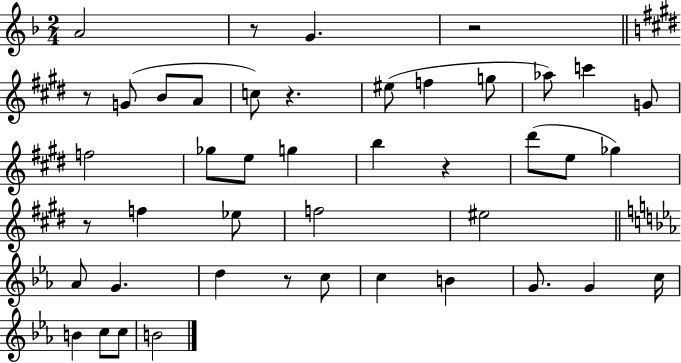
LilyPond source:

{
  \clef treble
  \numericTimeSignature
  \time 2/4
  \key f \major
  a'2 | r8 g'4. | r2 | \bar "||" \break \key e \major r8 g'8( b'8 a'8 | c''8) r4. | eis''8( f''4 g''8 | aes''8) c'''4 g'8 | \break f''2 | ges''8 e''8 g''4 | b''4 r4 | dis'''8( e''8 ges''4) | \break r8 f''4 ees''8 | f''2 | eis''2 | \bar "||" \break \key c \minor aes'8 g'4. | d''4 r8 c''8 | c''4 b'4 | g'8. g'4 c''16 | \break b'4 c''8 c''8 | b'2 | \bar "|."
}